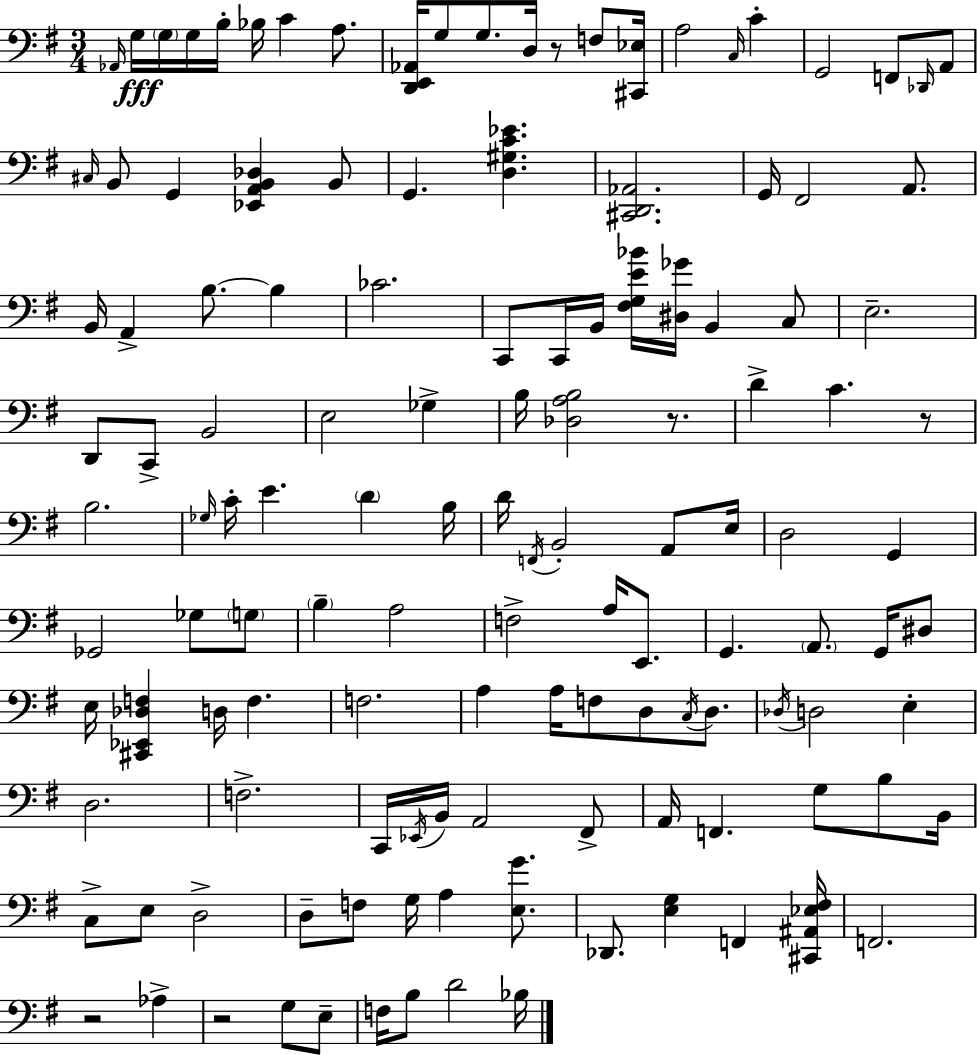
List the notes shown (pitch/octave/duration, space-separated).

{Ab2/s} G3/s G3/s G3/s B3/s Bb3/s C4/q A3/e. [D2,E2,Ab2]/s G3/e G3/e. D3/s R/e F3/e [C#2,Eb3]/s A3/h {C3/s} C4/q G2/h F2/e {Db2/s} A2/e {C#3/s} B2/e G2/q [Eb2,A2,B2,Db3]/q B2/e G2/q. [D3,G#3,C4,Eb4]/q. [C#2,D2,Ab2]/h. G2/s F#2/h A2/e. B2/s A2/q B3/e. B3/q Cb4/h. C2/e C2/s B2/s [F#3,G3,E4,Bb4]/s [D#3,Gb4]/s B2/q C3/e E3/h. D2/e C2/e B2/h E3/h Gb3/q B3/s [Db3,A3,B3]/h R/e. D4/q C4/q. R/e B3/h. {Gb3/s} C4/s E4/q. D4/q B3/s D4/s {F2/s} B2/h A2/e E3/s D3/h G2/q Gb2/h Gb3/e G3/e B3/q A3/h F3/h A3/s E2/e. G2/q. A2/e. G2/s D#3/e E3/s [C#2,Eb2,Db3,F3]/q D3/s F3/q. F3/h. A3/q A3/s F3/e D3/e {C3/s} D3/e. {Db3/s} D3/h E3/q D3/h. F3/h. C2/s {Eb2/s} B2/s A2/h F#2/e A2/s F2/q. G3/e B3/e B2/s C3/e E3/e D3/h D3/e F3/e G3/s A3/q [E3,G4]/e. Db2/e. [E3,G3]/q F2/q [C#2,A#2,Eb3,F#3]/s F2/h. R/h Ab3/q R/h G3/e E3/e F3/s B3/e D4/h Bb3/s